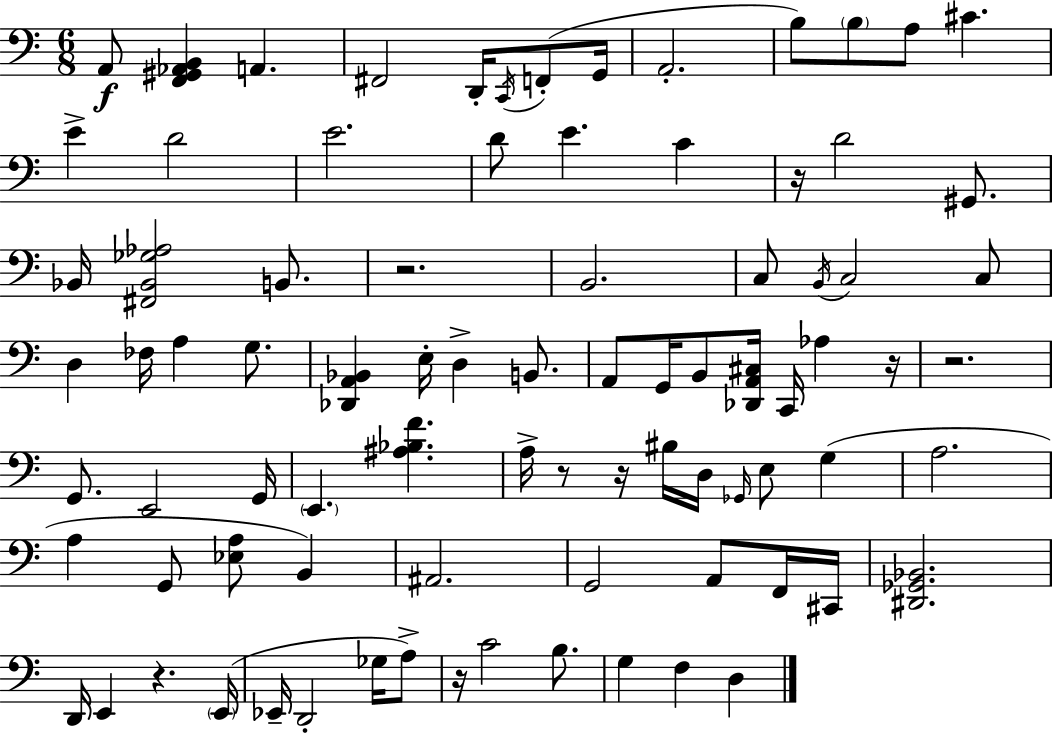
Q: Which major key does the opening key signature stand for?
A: C major